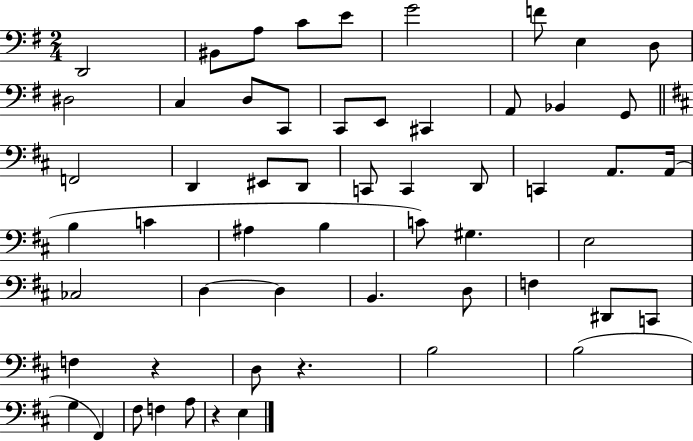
{
  \clef bass
  \numericTimeSignature
  \time 2/4
  \key g \major
  d,2 | bis,8 a8 c'8 e'8 | g'2 | f'8 e4 d8 | \break dis2 | c4 d8 c,8 | c,8 e,8 cis,4 | a,8 bes,4 g,8 | \break \bar "||" \break \key d \major f,2 | d,4 eis,8 d,8 | c,8 c,4 d,8 | c,4 a,8. a,16( | \break b4 c'4 | ais4 b4 | c'8) gis4. | e2 | \break ces2 | d4~ d4 | b,4. d8 | f4 dis,8 c,8 | \break f4 r4 | d8 r4. | b2 | b2( | \break g4 fis,4) | fis8 f4 a8 | r4 e4 | \bar "|."
}